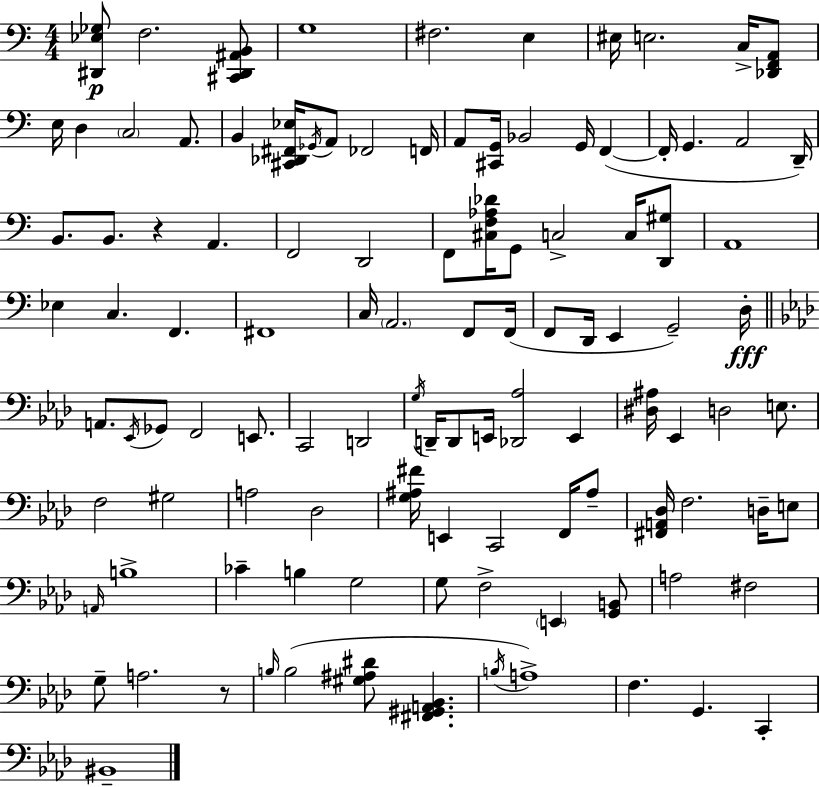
{
  \clef bass
  \numericTimeSignature
  \time 4/4
  \key a \minor
  <dis, ees ges>8\p f2. <cis, dis, ais, b,>8 | g1 | fis2. e4 | eis16 e2. c16-> <des, f, a,>8 | \break e16 d4 \parenthesize c2 a,8. | b,4 <cis, des, fis, ees>16 \acciaccatura { ges,16 } a,8 fes,2 f,16 | a,8 <cis, g,>16 bes,2 g,16 f,4~( | f,16-. g,4. a,2 d,16--) | \break b,8. b,8. r4 a,4. | f,2 d,2 | f,8 <cis f aes des'>16 g,8 c2-> c16 <d, gis>8 | a,1 | \break ees4 c4. f,4. | fis,1 | c16 \parenthesize a,2. f,8 f,16( | f,8 d,16 e,4 g,2--) d16-.\fff | \break \bar "||" \break \key f \minor a,8. \acciaccatura { ees,16 } ges,8 f,2 e,8. | c,2 d,2 | \acciaccatura { g16 } d,16-- d,8 e,16 <des, aes>2 e,4 | <dis ais>16 ees,4 d2 e8. | \break f2 gis2 | a2 des2 | <g ais fis'>16 e,4 c,2 f,16 ais8-- | <fis, a, des>16 f2. d16-- e8 | \break \grace { a,16 } b1-> | ces'4-- b4 g2 | g8 f2-> \parenthesize e,4 <g, b,>8 | a2 fis2 | \break g8-- a2. r8 | \grace { b16 } b2( <gis ais dis'>8 <fis, gis, a, bes,>4. | \acciaccatura { b16 } a1->) | f4. g,4. c,4-. | \break bis,1-- | \bar "|."
}